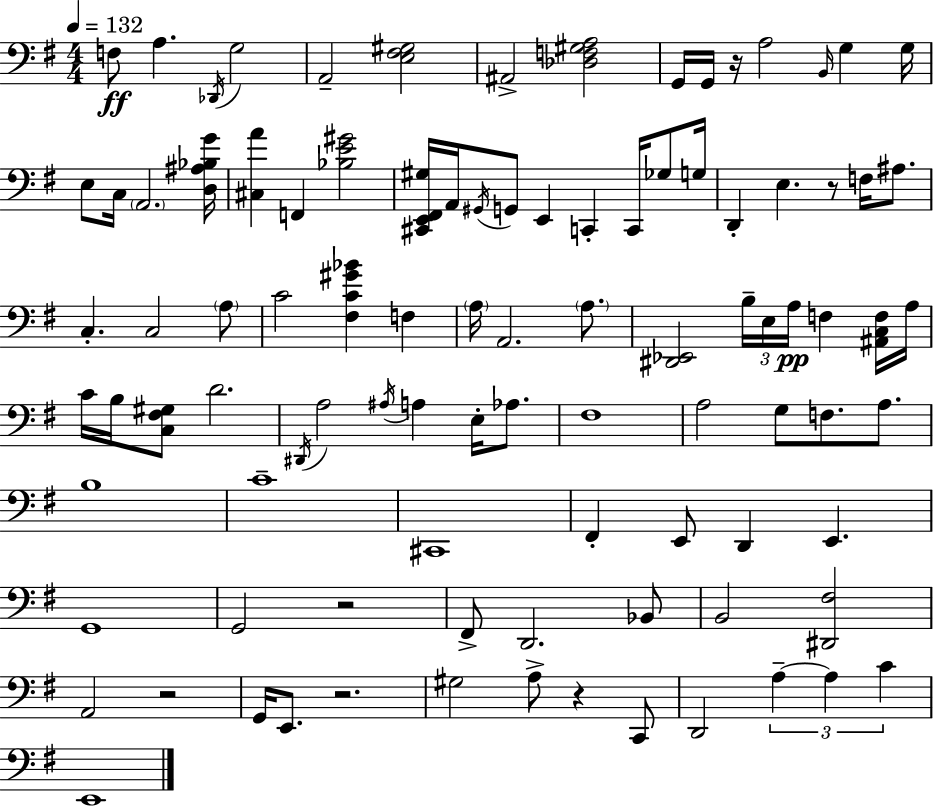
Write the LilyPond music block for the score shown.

{
  \clef bass
  \numericTimeSignature
  \time 4/4
  \key e \minor
  \tempo 4 = 132
  f8\ff a4. \acciaccatura { des,16 } g2 | a,2-- <e fis gis>2 | ais,2-> <des f gis a>2 | g,16 g,16 r16 a2 \grace { b,16 } g4 g16 | \break e8 c16 \parenthesize a,2. <d ais bes g'>16 | <cis a'>4 f,4 <bes e' gis'>2 | <cis, e, fis, gis>16 a,16 \acciaccatura { gis,16 } g,8 e,4 c,4-. c,16 ges8 g16 | d,4-. e4. r8 f16 ais8. | \break c4.-. c2 \parenthesize a8 | c'2 <fis c' gis' bes'>4 f4 | \parenthesize a16 a,2. \parenthesize a8. | <dis, ees,>2 \tuplet 3/2 { b16-- e16 a16\pp } f4 <ais, c f>16 a16 | \break c'16 b16 <c fis gis>8 d'2. | \acciaccatura { dis,16 } a2 \acciaccatura { ais16 } a4 e16-. aes8. | fis1 | a2 g8 f8. a8. | \break b1 | c'1-- | cis,1 | fis,4-. e,8 d,4 e,4. | \break g,1 | g,2 r2 | fis,8-> d,2. bes,8 | b,2 <dis, fis>2 | \break a,2 r2 | g,16 e,8. r2. | gis2 a8-> r4 c,8 | d,2 \tuplet 3/2 { a4--~ a4 c'4 } | \break e,1 | \bar "|."
}